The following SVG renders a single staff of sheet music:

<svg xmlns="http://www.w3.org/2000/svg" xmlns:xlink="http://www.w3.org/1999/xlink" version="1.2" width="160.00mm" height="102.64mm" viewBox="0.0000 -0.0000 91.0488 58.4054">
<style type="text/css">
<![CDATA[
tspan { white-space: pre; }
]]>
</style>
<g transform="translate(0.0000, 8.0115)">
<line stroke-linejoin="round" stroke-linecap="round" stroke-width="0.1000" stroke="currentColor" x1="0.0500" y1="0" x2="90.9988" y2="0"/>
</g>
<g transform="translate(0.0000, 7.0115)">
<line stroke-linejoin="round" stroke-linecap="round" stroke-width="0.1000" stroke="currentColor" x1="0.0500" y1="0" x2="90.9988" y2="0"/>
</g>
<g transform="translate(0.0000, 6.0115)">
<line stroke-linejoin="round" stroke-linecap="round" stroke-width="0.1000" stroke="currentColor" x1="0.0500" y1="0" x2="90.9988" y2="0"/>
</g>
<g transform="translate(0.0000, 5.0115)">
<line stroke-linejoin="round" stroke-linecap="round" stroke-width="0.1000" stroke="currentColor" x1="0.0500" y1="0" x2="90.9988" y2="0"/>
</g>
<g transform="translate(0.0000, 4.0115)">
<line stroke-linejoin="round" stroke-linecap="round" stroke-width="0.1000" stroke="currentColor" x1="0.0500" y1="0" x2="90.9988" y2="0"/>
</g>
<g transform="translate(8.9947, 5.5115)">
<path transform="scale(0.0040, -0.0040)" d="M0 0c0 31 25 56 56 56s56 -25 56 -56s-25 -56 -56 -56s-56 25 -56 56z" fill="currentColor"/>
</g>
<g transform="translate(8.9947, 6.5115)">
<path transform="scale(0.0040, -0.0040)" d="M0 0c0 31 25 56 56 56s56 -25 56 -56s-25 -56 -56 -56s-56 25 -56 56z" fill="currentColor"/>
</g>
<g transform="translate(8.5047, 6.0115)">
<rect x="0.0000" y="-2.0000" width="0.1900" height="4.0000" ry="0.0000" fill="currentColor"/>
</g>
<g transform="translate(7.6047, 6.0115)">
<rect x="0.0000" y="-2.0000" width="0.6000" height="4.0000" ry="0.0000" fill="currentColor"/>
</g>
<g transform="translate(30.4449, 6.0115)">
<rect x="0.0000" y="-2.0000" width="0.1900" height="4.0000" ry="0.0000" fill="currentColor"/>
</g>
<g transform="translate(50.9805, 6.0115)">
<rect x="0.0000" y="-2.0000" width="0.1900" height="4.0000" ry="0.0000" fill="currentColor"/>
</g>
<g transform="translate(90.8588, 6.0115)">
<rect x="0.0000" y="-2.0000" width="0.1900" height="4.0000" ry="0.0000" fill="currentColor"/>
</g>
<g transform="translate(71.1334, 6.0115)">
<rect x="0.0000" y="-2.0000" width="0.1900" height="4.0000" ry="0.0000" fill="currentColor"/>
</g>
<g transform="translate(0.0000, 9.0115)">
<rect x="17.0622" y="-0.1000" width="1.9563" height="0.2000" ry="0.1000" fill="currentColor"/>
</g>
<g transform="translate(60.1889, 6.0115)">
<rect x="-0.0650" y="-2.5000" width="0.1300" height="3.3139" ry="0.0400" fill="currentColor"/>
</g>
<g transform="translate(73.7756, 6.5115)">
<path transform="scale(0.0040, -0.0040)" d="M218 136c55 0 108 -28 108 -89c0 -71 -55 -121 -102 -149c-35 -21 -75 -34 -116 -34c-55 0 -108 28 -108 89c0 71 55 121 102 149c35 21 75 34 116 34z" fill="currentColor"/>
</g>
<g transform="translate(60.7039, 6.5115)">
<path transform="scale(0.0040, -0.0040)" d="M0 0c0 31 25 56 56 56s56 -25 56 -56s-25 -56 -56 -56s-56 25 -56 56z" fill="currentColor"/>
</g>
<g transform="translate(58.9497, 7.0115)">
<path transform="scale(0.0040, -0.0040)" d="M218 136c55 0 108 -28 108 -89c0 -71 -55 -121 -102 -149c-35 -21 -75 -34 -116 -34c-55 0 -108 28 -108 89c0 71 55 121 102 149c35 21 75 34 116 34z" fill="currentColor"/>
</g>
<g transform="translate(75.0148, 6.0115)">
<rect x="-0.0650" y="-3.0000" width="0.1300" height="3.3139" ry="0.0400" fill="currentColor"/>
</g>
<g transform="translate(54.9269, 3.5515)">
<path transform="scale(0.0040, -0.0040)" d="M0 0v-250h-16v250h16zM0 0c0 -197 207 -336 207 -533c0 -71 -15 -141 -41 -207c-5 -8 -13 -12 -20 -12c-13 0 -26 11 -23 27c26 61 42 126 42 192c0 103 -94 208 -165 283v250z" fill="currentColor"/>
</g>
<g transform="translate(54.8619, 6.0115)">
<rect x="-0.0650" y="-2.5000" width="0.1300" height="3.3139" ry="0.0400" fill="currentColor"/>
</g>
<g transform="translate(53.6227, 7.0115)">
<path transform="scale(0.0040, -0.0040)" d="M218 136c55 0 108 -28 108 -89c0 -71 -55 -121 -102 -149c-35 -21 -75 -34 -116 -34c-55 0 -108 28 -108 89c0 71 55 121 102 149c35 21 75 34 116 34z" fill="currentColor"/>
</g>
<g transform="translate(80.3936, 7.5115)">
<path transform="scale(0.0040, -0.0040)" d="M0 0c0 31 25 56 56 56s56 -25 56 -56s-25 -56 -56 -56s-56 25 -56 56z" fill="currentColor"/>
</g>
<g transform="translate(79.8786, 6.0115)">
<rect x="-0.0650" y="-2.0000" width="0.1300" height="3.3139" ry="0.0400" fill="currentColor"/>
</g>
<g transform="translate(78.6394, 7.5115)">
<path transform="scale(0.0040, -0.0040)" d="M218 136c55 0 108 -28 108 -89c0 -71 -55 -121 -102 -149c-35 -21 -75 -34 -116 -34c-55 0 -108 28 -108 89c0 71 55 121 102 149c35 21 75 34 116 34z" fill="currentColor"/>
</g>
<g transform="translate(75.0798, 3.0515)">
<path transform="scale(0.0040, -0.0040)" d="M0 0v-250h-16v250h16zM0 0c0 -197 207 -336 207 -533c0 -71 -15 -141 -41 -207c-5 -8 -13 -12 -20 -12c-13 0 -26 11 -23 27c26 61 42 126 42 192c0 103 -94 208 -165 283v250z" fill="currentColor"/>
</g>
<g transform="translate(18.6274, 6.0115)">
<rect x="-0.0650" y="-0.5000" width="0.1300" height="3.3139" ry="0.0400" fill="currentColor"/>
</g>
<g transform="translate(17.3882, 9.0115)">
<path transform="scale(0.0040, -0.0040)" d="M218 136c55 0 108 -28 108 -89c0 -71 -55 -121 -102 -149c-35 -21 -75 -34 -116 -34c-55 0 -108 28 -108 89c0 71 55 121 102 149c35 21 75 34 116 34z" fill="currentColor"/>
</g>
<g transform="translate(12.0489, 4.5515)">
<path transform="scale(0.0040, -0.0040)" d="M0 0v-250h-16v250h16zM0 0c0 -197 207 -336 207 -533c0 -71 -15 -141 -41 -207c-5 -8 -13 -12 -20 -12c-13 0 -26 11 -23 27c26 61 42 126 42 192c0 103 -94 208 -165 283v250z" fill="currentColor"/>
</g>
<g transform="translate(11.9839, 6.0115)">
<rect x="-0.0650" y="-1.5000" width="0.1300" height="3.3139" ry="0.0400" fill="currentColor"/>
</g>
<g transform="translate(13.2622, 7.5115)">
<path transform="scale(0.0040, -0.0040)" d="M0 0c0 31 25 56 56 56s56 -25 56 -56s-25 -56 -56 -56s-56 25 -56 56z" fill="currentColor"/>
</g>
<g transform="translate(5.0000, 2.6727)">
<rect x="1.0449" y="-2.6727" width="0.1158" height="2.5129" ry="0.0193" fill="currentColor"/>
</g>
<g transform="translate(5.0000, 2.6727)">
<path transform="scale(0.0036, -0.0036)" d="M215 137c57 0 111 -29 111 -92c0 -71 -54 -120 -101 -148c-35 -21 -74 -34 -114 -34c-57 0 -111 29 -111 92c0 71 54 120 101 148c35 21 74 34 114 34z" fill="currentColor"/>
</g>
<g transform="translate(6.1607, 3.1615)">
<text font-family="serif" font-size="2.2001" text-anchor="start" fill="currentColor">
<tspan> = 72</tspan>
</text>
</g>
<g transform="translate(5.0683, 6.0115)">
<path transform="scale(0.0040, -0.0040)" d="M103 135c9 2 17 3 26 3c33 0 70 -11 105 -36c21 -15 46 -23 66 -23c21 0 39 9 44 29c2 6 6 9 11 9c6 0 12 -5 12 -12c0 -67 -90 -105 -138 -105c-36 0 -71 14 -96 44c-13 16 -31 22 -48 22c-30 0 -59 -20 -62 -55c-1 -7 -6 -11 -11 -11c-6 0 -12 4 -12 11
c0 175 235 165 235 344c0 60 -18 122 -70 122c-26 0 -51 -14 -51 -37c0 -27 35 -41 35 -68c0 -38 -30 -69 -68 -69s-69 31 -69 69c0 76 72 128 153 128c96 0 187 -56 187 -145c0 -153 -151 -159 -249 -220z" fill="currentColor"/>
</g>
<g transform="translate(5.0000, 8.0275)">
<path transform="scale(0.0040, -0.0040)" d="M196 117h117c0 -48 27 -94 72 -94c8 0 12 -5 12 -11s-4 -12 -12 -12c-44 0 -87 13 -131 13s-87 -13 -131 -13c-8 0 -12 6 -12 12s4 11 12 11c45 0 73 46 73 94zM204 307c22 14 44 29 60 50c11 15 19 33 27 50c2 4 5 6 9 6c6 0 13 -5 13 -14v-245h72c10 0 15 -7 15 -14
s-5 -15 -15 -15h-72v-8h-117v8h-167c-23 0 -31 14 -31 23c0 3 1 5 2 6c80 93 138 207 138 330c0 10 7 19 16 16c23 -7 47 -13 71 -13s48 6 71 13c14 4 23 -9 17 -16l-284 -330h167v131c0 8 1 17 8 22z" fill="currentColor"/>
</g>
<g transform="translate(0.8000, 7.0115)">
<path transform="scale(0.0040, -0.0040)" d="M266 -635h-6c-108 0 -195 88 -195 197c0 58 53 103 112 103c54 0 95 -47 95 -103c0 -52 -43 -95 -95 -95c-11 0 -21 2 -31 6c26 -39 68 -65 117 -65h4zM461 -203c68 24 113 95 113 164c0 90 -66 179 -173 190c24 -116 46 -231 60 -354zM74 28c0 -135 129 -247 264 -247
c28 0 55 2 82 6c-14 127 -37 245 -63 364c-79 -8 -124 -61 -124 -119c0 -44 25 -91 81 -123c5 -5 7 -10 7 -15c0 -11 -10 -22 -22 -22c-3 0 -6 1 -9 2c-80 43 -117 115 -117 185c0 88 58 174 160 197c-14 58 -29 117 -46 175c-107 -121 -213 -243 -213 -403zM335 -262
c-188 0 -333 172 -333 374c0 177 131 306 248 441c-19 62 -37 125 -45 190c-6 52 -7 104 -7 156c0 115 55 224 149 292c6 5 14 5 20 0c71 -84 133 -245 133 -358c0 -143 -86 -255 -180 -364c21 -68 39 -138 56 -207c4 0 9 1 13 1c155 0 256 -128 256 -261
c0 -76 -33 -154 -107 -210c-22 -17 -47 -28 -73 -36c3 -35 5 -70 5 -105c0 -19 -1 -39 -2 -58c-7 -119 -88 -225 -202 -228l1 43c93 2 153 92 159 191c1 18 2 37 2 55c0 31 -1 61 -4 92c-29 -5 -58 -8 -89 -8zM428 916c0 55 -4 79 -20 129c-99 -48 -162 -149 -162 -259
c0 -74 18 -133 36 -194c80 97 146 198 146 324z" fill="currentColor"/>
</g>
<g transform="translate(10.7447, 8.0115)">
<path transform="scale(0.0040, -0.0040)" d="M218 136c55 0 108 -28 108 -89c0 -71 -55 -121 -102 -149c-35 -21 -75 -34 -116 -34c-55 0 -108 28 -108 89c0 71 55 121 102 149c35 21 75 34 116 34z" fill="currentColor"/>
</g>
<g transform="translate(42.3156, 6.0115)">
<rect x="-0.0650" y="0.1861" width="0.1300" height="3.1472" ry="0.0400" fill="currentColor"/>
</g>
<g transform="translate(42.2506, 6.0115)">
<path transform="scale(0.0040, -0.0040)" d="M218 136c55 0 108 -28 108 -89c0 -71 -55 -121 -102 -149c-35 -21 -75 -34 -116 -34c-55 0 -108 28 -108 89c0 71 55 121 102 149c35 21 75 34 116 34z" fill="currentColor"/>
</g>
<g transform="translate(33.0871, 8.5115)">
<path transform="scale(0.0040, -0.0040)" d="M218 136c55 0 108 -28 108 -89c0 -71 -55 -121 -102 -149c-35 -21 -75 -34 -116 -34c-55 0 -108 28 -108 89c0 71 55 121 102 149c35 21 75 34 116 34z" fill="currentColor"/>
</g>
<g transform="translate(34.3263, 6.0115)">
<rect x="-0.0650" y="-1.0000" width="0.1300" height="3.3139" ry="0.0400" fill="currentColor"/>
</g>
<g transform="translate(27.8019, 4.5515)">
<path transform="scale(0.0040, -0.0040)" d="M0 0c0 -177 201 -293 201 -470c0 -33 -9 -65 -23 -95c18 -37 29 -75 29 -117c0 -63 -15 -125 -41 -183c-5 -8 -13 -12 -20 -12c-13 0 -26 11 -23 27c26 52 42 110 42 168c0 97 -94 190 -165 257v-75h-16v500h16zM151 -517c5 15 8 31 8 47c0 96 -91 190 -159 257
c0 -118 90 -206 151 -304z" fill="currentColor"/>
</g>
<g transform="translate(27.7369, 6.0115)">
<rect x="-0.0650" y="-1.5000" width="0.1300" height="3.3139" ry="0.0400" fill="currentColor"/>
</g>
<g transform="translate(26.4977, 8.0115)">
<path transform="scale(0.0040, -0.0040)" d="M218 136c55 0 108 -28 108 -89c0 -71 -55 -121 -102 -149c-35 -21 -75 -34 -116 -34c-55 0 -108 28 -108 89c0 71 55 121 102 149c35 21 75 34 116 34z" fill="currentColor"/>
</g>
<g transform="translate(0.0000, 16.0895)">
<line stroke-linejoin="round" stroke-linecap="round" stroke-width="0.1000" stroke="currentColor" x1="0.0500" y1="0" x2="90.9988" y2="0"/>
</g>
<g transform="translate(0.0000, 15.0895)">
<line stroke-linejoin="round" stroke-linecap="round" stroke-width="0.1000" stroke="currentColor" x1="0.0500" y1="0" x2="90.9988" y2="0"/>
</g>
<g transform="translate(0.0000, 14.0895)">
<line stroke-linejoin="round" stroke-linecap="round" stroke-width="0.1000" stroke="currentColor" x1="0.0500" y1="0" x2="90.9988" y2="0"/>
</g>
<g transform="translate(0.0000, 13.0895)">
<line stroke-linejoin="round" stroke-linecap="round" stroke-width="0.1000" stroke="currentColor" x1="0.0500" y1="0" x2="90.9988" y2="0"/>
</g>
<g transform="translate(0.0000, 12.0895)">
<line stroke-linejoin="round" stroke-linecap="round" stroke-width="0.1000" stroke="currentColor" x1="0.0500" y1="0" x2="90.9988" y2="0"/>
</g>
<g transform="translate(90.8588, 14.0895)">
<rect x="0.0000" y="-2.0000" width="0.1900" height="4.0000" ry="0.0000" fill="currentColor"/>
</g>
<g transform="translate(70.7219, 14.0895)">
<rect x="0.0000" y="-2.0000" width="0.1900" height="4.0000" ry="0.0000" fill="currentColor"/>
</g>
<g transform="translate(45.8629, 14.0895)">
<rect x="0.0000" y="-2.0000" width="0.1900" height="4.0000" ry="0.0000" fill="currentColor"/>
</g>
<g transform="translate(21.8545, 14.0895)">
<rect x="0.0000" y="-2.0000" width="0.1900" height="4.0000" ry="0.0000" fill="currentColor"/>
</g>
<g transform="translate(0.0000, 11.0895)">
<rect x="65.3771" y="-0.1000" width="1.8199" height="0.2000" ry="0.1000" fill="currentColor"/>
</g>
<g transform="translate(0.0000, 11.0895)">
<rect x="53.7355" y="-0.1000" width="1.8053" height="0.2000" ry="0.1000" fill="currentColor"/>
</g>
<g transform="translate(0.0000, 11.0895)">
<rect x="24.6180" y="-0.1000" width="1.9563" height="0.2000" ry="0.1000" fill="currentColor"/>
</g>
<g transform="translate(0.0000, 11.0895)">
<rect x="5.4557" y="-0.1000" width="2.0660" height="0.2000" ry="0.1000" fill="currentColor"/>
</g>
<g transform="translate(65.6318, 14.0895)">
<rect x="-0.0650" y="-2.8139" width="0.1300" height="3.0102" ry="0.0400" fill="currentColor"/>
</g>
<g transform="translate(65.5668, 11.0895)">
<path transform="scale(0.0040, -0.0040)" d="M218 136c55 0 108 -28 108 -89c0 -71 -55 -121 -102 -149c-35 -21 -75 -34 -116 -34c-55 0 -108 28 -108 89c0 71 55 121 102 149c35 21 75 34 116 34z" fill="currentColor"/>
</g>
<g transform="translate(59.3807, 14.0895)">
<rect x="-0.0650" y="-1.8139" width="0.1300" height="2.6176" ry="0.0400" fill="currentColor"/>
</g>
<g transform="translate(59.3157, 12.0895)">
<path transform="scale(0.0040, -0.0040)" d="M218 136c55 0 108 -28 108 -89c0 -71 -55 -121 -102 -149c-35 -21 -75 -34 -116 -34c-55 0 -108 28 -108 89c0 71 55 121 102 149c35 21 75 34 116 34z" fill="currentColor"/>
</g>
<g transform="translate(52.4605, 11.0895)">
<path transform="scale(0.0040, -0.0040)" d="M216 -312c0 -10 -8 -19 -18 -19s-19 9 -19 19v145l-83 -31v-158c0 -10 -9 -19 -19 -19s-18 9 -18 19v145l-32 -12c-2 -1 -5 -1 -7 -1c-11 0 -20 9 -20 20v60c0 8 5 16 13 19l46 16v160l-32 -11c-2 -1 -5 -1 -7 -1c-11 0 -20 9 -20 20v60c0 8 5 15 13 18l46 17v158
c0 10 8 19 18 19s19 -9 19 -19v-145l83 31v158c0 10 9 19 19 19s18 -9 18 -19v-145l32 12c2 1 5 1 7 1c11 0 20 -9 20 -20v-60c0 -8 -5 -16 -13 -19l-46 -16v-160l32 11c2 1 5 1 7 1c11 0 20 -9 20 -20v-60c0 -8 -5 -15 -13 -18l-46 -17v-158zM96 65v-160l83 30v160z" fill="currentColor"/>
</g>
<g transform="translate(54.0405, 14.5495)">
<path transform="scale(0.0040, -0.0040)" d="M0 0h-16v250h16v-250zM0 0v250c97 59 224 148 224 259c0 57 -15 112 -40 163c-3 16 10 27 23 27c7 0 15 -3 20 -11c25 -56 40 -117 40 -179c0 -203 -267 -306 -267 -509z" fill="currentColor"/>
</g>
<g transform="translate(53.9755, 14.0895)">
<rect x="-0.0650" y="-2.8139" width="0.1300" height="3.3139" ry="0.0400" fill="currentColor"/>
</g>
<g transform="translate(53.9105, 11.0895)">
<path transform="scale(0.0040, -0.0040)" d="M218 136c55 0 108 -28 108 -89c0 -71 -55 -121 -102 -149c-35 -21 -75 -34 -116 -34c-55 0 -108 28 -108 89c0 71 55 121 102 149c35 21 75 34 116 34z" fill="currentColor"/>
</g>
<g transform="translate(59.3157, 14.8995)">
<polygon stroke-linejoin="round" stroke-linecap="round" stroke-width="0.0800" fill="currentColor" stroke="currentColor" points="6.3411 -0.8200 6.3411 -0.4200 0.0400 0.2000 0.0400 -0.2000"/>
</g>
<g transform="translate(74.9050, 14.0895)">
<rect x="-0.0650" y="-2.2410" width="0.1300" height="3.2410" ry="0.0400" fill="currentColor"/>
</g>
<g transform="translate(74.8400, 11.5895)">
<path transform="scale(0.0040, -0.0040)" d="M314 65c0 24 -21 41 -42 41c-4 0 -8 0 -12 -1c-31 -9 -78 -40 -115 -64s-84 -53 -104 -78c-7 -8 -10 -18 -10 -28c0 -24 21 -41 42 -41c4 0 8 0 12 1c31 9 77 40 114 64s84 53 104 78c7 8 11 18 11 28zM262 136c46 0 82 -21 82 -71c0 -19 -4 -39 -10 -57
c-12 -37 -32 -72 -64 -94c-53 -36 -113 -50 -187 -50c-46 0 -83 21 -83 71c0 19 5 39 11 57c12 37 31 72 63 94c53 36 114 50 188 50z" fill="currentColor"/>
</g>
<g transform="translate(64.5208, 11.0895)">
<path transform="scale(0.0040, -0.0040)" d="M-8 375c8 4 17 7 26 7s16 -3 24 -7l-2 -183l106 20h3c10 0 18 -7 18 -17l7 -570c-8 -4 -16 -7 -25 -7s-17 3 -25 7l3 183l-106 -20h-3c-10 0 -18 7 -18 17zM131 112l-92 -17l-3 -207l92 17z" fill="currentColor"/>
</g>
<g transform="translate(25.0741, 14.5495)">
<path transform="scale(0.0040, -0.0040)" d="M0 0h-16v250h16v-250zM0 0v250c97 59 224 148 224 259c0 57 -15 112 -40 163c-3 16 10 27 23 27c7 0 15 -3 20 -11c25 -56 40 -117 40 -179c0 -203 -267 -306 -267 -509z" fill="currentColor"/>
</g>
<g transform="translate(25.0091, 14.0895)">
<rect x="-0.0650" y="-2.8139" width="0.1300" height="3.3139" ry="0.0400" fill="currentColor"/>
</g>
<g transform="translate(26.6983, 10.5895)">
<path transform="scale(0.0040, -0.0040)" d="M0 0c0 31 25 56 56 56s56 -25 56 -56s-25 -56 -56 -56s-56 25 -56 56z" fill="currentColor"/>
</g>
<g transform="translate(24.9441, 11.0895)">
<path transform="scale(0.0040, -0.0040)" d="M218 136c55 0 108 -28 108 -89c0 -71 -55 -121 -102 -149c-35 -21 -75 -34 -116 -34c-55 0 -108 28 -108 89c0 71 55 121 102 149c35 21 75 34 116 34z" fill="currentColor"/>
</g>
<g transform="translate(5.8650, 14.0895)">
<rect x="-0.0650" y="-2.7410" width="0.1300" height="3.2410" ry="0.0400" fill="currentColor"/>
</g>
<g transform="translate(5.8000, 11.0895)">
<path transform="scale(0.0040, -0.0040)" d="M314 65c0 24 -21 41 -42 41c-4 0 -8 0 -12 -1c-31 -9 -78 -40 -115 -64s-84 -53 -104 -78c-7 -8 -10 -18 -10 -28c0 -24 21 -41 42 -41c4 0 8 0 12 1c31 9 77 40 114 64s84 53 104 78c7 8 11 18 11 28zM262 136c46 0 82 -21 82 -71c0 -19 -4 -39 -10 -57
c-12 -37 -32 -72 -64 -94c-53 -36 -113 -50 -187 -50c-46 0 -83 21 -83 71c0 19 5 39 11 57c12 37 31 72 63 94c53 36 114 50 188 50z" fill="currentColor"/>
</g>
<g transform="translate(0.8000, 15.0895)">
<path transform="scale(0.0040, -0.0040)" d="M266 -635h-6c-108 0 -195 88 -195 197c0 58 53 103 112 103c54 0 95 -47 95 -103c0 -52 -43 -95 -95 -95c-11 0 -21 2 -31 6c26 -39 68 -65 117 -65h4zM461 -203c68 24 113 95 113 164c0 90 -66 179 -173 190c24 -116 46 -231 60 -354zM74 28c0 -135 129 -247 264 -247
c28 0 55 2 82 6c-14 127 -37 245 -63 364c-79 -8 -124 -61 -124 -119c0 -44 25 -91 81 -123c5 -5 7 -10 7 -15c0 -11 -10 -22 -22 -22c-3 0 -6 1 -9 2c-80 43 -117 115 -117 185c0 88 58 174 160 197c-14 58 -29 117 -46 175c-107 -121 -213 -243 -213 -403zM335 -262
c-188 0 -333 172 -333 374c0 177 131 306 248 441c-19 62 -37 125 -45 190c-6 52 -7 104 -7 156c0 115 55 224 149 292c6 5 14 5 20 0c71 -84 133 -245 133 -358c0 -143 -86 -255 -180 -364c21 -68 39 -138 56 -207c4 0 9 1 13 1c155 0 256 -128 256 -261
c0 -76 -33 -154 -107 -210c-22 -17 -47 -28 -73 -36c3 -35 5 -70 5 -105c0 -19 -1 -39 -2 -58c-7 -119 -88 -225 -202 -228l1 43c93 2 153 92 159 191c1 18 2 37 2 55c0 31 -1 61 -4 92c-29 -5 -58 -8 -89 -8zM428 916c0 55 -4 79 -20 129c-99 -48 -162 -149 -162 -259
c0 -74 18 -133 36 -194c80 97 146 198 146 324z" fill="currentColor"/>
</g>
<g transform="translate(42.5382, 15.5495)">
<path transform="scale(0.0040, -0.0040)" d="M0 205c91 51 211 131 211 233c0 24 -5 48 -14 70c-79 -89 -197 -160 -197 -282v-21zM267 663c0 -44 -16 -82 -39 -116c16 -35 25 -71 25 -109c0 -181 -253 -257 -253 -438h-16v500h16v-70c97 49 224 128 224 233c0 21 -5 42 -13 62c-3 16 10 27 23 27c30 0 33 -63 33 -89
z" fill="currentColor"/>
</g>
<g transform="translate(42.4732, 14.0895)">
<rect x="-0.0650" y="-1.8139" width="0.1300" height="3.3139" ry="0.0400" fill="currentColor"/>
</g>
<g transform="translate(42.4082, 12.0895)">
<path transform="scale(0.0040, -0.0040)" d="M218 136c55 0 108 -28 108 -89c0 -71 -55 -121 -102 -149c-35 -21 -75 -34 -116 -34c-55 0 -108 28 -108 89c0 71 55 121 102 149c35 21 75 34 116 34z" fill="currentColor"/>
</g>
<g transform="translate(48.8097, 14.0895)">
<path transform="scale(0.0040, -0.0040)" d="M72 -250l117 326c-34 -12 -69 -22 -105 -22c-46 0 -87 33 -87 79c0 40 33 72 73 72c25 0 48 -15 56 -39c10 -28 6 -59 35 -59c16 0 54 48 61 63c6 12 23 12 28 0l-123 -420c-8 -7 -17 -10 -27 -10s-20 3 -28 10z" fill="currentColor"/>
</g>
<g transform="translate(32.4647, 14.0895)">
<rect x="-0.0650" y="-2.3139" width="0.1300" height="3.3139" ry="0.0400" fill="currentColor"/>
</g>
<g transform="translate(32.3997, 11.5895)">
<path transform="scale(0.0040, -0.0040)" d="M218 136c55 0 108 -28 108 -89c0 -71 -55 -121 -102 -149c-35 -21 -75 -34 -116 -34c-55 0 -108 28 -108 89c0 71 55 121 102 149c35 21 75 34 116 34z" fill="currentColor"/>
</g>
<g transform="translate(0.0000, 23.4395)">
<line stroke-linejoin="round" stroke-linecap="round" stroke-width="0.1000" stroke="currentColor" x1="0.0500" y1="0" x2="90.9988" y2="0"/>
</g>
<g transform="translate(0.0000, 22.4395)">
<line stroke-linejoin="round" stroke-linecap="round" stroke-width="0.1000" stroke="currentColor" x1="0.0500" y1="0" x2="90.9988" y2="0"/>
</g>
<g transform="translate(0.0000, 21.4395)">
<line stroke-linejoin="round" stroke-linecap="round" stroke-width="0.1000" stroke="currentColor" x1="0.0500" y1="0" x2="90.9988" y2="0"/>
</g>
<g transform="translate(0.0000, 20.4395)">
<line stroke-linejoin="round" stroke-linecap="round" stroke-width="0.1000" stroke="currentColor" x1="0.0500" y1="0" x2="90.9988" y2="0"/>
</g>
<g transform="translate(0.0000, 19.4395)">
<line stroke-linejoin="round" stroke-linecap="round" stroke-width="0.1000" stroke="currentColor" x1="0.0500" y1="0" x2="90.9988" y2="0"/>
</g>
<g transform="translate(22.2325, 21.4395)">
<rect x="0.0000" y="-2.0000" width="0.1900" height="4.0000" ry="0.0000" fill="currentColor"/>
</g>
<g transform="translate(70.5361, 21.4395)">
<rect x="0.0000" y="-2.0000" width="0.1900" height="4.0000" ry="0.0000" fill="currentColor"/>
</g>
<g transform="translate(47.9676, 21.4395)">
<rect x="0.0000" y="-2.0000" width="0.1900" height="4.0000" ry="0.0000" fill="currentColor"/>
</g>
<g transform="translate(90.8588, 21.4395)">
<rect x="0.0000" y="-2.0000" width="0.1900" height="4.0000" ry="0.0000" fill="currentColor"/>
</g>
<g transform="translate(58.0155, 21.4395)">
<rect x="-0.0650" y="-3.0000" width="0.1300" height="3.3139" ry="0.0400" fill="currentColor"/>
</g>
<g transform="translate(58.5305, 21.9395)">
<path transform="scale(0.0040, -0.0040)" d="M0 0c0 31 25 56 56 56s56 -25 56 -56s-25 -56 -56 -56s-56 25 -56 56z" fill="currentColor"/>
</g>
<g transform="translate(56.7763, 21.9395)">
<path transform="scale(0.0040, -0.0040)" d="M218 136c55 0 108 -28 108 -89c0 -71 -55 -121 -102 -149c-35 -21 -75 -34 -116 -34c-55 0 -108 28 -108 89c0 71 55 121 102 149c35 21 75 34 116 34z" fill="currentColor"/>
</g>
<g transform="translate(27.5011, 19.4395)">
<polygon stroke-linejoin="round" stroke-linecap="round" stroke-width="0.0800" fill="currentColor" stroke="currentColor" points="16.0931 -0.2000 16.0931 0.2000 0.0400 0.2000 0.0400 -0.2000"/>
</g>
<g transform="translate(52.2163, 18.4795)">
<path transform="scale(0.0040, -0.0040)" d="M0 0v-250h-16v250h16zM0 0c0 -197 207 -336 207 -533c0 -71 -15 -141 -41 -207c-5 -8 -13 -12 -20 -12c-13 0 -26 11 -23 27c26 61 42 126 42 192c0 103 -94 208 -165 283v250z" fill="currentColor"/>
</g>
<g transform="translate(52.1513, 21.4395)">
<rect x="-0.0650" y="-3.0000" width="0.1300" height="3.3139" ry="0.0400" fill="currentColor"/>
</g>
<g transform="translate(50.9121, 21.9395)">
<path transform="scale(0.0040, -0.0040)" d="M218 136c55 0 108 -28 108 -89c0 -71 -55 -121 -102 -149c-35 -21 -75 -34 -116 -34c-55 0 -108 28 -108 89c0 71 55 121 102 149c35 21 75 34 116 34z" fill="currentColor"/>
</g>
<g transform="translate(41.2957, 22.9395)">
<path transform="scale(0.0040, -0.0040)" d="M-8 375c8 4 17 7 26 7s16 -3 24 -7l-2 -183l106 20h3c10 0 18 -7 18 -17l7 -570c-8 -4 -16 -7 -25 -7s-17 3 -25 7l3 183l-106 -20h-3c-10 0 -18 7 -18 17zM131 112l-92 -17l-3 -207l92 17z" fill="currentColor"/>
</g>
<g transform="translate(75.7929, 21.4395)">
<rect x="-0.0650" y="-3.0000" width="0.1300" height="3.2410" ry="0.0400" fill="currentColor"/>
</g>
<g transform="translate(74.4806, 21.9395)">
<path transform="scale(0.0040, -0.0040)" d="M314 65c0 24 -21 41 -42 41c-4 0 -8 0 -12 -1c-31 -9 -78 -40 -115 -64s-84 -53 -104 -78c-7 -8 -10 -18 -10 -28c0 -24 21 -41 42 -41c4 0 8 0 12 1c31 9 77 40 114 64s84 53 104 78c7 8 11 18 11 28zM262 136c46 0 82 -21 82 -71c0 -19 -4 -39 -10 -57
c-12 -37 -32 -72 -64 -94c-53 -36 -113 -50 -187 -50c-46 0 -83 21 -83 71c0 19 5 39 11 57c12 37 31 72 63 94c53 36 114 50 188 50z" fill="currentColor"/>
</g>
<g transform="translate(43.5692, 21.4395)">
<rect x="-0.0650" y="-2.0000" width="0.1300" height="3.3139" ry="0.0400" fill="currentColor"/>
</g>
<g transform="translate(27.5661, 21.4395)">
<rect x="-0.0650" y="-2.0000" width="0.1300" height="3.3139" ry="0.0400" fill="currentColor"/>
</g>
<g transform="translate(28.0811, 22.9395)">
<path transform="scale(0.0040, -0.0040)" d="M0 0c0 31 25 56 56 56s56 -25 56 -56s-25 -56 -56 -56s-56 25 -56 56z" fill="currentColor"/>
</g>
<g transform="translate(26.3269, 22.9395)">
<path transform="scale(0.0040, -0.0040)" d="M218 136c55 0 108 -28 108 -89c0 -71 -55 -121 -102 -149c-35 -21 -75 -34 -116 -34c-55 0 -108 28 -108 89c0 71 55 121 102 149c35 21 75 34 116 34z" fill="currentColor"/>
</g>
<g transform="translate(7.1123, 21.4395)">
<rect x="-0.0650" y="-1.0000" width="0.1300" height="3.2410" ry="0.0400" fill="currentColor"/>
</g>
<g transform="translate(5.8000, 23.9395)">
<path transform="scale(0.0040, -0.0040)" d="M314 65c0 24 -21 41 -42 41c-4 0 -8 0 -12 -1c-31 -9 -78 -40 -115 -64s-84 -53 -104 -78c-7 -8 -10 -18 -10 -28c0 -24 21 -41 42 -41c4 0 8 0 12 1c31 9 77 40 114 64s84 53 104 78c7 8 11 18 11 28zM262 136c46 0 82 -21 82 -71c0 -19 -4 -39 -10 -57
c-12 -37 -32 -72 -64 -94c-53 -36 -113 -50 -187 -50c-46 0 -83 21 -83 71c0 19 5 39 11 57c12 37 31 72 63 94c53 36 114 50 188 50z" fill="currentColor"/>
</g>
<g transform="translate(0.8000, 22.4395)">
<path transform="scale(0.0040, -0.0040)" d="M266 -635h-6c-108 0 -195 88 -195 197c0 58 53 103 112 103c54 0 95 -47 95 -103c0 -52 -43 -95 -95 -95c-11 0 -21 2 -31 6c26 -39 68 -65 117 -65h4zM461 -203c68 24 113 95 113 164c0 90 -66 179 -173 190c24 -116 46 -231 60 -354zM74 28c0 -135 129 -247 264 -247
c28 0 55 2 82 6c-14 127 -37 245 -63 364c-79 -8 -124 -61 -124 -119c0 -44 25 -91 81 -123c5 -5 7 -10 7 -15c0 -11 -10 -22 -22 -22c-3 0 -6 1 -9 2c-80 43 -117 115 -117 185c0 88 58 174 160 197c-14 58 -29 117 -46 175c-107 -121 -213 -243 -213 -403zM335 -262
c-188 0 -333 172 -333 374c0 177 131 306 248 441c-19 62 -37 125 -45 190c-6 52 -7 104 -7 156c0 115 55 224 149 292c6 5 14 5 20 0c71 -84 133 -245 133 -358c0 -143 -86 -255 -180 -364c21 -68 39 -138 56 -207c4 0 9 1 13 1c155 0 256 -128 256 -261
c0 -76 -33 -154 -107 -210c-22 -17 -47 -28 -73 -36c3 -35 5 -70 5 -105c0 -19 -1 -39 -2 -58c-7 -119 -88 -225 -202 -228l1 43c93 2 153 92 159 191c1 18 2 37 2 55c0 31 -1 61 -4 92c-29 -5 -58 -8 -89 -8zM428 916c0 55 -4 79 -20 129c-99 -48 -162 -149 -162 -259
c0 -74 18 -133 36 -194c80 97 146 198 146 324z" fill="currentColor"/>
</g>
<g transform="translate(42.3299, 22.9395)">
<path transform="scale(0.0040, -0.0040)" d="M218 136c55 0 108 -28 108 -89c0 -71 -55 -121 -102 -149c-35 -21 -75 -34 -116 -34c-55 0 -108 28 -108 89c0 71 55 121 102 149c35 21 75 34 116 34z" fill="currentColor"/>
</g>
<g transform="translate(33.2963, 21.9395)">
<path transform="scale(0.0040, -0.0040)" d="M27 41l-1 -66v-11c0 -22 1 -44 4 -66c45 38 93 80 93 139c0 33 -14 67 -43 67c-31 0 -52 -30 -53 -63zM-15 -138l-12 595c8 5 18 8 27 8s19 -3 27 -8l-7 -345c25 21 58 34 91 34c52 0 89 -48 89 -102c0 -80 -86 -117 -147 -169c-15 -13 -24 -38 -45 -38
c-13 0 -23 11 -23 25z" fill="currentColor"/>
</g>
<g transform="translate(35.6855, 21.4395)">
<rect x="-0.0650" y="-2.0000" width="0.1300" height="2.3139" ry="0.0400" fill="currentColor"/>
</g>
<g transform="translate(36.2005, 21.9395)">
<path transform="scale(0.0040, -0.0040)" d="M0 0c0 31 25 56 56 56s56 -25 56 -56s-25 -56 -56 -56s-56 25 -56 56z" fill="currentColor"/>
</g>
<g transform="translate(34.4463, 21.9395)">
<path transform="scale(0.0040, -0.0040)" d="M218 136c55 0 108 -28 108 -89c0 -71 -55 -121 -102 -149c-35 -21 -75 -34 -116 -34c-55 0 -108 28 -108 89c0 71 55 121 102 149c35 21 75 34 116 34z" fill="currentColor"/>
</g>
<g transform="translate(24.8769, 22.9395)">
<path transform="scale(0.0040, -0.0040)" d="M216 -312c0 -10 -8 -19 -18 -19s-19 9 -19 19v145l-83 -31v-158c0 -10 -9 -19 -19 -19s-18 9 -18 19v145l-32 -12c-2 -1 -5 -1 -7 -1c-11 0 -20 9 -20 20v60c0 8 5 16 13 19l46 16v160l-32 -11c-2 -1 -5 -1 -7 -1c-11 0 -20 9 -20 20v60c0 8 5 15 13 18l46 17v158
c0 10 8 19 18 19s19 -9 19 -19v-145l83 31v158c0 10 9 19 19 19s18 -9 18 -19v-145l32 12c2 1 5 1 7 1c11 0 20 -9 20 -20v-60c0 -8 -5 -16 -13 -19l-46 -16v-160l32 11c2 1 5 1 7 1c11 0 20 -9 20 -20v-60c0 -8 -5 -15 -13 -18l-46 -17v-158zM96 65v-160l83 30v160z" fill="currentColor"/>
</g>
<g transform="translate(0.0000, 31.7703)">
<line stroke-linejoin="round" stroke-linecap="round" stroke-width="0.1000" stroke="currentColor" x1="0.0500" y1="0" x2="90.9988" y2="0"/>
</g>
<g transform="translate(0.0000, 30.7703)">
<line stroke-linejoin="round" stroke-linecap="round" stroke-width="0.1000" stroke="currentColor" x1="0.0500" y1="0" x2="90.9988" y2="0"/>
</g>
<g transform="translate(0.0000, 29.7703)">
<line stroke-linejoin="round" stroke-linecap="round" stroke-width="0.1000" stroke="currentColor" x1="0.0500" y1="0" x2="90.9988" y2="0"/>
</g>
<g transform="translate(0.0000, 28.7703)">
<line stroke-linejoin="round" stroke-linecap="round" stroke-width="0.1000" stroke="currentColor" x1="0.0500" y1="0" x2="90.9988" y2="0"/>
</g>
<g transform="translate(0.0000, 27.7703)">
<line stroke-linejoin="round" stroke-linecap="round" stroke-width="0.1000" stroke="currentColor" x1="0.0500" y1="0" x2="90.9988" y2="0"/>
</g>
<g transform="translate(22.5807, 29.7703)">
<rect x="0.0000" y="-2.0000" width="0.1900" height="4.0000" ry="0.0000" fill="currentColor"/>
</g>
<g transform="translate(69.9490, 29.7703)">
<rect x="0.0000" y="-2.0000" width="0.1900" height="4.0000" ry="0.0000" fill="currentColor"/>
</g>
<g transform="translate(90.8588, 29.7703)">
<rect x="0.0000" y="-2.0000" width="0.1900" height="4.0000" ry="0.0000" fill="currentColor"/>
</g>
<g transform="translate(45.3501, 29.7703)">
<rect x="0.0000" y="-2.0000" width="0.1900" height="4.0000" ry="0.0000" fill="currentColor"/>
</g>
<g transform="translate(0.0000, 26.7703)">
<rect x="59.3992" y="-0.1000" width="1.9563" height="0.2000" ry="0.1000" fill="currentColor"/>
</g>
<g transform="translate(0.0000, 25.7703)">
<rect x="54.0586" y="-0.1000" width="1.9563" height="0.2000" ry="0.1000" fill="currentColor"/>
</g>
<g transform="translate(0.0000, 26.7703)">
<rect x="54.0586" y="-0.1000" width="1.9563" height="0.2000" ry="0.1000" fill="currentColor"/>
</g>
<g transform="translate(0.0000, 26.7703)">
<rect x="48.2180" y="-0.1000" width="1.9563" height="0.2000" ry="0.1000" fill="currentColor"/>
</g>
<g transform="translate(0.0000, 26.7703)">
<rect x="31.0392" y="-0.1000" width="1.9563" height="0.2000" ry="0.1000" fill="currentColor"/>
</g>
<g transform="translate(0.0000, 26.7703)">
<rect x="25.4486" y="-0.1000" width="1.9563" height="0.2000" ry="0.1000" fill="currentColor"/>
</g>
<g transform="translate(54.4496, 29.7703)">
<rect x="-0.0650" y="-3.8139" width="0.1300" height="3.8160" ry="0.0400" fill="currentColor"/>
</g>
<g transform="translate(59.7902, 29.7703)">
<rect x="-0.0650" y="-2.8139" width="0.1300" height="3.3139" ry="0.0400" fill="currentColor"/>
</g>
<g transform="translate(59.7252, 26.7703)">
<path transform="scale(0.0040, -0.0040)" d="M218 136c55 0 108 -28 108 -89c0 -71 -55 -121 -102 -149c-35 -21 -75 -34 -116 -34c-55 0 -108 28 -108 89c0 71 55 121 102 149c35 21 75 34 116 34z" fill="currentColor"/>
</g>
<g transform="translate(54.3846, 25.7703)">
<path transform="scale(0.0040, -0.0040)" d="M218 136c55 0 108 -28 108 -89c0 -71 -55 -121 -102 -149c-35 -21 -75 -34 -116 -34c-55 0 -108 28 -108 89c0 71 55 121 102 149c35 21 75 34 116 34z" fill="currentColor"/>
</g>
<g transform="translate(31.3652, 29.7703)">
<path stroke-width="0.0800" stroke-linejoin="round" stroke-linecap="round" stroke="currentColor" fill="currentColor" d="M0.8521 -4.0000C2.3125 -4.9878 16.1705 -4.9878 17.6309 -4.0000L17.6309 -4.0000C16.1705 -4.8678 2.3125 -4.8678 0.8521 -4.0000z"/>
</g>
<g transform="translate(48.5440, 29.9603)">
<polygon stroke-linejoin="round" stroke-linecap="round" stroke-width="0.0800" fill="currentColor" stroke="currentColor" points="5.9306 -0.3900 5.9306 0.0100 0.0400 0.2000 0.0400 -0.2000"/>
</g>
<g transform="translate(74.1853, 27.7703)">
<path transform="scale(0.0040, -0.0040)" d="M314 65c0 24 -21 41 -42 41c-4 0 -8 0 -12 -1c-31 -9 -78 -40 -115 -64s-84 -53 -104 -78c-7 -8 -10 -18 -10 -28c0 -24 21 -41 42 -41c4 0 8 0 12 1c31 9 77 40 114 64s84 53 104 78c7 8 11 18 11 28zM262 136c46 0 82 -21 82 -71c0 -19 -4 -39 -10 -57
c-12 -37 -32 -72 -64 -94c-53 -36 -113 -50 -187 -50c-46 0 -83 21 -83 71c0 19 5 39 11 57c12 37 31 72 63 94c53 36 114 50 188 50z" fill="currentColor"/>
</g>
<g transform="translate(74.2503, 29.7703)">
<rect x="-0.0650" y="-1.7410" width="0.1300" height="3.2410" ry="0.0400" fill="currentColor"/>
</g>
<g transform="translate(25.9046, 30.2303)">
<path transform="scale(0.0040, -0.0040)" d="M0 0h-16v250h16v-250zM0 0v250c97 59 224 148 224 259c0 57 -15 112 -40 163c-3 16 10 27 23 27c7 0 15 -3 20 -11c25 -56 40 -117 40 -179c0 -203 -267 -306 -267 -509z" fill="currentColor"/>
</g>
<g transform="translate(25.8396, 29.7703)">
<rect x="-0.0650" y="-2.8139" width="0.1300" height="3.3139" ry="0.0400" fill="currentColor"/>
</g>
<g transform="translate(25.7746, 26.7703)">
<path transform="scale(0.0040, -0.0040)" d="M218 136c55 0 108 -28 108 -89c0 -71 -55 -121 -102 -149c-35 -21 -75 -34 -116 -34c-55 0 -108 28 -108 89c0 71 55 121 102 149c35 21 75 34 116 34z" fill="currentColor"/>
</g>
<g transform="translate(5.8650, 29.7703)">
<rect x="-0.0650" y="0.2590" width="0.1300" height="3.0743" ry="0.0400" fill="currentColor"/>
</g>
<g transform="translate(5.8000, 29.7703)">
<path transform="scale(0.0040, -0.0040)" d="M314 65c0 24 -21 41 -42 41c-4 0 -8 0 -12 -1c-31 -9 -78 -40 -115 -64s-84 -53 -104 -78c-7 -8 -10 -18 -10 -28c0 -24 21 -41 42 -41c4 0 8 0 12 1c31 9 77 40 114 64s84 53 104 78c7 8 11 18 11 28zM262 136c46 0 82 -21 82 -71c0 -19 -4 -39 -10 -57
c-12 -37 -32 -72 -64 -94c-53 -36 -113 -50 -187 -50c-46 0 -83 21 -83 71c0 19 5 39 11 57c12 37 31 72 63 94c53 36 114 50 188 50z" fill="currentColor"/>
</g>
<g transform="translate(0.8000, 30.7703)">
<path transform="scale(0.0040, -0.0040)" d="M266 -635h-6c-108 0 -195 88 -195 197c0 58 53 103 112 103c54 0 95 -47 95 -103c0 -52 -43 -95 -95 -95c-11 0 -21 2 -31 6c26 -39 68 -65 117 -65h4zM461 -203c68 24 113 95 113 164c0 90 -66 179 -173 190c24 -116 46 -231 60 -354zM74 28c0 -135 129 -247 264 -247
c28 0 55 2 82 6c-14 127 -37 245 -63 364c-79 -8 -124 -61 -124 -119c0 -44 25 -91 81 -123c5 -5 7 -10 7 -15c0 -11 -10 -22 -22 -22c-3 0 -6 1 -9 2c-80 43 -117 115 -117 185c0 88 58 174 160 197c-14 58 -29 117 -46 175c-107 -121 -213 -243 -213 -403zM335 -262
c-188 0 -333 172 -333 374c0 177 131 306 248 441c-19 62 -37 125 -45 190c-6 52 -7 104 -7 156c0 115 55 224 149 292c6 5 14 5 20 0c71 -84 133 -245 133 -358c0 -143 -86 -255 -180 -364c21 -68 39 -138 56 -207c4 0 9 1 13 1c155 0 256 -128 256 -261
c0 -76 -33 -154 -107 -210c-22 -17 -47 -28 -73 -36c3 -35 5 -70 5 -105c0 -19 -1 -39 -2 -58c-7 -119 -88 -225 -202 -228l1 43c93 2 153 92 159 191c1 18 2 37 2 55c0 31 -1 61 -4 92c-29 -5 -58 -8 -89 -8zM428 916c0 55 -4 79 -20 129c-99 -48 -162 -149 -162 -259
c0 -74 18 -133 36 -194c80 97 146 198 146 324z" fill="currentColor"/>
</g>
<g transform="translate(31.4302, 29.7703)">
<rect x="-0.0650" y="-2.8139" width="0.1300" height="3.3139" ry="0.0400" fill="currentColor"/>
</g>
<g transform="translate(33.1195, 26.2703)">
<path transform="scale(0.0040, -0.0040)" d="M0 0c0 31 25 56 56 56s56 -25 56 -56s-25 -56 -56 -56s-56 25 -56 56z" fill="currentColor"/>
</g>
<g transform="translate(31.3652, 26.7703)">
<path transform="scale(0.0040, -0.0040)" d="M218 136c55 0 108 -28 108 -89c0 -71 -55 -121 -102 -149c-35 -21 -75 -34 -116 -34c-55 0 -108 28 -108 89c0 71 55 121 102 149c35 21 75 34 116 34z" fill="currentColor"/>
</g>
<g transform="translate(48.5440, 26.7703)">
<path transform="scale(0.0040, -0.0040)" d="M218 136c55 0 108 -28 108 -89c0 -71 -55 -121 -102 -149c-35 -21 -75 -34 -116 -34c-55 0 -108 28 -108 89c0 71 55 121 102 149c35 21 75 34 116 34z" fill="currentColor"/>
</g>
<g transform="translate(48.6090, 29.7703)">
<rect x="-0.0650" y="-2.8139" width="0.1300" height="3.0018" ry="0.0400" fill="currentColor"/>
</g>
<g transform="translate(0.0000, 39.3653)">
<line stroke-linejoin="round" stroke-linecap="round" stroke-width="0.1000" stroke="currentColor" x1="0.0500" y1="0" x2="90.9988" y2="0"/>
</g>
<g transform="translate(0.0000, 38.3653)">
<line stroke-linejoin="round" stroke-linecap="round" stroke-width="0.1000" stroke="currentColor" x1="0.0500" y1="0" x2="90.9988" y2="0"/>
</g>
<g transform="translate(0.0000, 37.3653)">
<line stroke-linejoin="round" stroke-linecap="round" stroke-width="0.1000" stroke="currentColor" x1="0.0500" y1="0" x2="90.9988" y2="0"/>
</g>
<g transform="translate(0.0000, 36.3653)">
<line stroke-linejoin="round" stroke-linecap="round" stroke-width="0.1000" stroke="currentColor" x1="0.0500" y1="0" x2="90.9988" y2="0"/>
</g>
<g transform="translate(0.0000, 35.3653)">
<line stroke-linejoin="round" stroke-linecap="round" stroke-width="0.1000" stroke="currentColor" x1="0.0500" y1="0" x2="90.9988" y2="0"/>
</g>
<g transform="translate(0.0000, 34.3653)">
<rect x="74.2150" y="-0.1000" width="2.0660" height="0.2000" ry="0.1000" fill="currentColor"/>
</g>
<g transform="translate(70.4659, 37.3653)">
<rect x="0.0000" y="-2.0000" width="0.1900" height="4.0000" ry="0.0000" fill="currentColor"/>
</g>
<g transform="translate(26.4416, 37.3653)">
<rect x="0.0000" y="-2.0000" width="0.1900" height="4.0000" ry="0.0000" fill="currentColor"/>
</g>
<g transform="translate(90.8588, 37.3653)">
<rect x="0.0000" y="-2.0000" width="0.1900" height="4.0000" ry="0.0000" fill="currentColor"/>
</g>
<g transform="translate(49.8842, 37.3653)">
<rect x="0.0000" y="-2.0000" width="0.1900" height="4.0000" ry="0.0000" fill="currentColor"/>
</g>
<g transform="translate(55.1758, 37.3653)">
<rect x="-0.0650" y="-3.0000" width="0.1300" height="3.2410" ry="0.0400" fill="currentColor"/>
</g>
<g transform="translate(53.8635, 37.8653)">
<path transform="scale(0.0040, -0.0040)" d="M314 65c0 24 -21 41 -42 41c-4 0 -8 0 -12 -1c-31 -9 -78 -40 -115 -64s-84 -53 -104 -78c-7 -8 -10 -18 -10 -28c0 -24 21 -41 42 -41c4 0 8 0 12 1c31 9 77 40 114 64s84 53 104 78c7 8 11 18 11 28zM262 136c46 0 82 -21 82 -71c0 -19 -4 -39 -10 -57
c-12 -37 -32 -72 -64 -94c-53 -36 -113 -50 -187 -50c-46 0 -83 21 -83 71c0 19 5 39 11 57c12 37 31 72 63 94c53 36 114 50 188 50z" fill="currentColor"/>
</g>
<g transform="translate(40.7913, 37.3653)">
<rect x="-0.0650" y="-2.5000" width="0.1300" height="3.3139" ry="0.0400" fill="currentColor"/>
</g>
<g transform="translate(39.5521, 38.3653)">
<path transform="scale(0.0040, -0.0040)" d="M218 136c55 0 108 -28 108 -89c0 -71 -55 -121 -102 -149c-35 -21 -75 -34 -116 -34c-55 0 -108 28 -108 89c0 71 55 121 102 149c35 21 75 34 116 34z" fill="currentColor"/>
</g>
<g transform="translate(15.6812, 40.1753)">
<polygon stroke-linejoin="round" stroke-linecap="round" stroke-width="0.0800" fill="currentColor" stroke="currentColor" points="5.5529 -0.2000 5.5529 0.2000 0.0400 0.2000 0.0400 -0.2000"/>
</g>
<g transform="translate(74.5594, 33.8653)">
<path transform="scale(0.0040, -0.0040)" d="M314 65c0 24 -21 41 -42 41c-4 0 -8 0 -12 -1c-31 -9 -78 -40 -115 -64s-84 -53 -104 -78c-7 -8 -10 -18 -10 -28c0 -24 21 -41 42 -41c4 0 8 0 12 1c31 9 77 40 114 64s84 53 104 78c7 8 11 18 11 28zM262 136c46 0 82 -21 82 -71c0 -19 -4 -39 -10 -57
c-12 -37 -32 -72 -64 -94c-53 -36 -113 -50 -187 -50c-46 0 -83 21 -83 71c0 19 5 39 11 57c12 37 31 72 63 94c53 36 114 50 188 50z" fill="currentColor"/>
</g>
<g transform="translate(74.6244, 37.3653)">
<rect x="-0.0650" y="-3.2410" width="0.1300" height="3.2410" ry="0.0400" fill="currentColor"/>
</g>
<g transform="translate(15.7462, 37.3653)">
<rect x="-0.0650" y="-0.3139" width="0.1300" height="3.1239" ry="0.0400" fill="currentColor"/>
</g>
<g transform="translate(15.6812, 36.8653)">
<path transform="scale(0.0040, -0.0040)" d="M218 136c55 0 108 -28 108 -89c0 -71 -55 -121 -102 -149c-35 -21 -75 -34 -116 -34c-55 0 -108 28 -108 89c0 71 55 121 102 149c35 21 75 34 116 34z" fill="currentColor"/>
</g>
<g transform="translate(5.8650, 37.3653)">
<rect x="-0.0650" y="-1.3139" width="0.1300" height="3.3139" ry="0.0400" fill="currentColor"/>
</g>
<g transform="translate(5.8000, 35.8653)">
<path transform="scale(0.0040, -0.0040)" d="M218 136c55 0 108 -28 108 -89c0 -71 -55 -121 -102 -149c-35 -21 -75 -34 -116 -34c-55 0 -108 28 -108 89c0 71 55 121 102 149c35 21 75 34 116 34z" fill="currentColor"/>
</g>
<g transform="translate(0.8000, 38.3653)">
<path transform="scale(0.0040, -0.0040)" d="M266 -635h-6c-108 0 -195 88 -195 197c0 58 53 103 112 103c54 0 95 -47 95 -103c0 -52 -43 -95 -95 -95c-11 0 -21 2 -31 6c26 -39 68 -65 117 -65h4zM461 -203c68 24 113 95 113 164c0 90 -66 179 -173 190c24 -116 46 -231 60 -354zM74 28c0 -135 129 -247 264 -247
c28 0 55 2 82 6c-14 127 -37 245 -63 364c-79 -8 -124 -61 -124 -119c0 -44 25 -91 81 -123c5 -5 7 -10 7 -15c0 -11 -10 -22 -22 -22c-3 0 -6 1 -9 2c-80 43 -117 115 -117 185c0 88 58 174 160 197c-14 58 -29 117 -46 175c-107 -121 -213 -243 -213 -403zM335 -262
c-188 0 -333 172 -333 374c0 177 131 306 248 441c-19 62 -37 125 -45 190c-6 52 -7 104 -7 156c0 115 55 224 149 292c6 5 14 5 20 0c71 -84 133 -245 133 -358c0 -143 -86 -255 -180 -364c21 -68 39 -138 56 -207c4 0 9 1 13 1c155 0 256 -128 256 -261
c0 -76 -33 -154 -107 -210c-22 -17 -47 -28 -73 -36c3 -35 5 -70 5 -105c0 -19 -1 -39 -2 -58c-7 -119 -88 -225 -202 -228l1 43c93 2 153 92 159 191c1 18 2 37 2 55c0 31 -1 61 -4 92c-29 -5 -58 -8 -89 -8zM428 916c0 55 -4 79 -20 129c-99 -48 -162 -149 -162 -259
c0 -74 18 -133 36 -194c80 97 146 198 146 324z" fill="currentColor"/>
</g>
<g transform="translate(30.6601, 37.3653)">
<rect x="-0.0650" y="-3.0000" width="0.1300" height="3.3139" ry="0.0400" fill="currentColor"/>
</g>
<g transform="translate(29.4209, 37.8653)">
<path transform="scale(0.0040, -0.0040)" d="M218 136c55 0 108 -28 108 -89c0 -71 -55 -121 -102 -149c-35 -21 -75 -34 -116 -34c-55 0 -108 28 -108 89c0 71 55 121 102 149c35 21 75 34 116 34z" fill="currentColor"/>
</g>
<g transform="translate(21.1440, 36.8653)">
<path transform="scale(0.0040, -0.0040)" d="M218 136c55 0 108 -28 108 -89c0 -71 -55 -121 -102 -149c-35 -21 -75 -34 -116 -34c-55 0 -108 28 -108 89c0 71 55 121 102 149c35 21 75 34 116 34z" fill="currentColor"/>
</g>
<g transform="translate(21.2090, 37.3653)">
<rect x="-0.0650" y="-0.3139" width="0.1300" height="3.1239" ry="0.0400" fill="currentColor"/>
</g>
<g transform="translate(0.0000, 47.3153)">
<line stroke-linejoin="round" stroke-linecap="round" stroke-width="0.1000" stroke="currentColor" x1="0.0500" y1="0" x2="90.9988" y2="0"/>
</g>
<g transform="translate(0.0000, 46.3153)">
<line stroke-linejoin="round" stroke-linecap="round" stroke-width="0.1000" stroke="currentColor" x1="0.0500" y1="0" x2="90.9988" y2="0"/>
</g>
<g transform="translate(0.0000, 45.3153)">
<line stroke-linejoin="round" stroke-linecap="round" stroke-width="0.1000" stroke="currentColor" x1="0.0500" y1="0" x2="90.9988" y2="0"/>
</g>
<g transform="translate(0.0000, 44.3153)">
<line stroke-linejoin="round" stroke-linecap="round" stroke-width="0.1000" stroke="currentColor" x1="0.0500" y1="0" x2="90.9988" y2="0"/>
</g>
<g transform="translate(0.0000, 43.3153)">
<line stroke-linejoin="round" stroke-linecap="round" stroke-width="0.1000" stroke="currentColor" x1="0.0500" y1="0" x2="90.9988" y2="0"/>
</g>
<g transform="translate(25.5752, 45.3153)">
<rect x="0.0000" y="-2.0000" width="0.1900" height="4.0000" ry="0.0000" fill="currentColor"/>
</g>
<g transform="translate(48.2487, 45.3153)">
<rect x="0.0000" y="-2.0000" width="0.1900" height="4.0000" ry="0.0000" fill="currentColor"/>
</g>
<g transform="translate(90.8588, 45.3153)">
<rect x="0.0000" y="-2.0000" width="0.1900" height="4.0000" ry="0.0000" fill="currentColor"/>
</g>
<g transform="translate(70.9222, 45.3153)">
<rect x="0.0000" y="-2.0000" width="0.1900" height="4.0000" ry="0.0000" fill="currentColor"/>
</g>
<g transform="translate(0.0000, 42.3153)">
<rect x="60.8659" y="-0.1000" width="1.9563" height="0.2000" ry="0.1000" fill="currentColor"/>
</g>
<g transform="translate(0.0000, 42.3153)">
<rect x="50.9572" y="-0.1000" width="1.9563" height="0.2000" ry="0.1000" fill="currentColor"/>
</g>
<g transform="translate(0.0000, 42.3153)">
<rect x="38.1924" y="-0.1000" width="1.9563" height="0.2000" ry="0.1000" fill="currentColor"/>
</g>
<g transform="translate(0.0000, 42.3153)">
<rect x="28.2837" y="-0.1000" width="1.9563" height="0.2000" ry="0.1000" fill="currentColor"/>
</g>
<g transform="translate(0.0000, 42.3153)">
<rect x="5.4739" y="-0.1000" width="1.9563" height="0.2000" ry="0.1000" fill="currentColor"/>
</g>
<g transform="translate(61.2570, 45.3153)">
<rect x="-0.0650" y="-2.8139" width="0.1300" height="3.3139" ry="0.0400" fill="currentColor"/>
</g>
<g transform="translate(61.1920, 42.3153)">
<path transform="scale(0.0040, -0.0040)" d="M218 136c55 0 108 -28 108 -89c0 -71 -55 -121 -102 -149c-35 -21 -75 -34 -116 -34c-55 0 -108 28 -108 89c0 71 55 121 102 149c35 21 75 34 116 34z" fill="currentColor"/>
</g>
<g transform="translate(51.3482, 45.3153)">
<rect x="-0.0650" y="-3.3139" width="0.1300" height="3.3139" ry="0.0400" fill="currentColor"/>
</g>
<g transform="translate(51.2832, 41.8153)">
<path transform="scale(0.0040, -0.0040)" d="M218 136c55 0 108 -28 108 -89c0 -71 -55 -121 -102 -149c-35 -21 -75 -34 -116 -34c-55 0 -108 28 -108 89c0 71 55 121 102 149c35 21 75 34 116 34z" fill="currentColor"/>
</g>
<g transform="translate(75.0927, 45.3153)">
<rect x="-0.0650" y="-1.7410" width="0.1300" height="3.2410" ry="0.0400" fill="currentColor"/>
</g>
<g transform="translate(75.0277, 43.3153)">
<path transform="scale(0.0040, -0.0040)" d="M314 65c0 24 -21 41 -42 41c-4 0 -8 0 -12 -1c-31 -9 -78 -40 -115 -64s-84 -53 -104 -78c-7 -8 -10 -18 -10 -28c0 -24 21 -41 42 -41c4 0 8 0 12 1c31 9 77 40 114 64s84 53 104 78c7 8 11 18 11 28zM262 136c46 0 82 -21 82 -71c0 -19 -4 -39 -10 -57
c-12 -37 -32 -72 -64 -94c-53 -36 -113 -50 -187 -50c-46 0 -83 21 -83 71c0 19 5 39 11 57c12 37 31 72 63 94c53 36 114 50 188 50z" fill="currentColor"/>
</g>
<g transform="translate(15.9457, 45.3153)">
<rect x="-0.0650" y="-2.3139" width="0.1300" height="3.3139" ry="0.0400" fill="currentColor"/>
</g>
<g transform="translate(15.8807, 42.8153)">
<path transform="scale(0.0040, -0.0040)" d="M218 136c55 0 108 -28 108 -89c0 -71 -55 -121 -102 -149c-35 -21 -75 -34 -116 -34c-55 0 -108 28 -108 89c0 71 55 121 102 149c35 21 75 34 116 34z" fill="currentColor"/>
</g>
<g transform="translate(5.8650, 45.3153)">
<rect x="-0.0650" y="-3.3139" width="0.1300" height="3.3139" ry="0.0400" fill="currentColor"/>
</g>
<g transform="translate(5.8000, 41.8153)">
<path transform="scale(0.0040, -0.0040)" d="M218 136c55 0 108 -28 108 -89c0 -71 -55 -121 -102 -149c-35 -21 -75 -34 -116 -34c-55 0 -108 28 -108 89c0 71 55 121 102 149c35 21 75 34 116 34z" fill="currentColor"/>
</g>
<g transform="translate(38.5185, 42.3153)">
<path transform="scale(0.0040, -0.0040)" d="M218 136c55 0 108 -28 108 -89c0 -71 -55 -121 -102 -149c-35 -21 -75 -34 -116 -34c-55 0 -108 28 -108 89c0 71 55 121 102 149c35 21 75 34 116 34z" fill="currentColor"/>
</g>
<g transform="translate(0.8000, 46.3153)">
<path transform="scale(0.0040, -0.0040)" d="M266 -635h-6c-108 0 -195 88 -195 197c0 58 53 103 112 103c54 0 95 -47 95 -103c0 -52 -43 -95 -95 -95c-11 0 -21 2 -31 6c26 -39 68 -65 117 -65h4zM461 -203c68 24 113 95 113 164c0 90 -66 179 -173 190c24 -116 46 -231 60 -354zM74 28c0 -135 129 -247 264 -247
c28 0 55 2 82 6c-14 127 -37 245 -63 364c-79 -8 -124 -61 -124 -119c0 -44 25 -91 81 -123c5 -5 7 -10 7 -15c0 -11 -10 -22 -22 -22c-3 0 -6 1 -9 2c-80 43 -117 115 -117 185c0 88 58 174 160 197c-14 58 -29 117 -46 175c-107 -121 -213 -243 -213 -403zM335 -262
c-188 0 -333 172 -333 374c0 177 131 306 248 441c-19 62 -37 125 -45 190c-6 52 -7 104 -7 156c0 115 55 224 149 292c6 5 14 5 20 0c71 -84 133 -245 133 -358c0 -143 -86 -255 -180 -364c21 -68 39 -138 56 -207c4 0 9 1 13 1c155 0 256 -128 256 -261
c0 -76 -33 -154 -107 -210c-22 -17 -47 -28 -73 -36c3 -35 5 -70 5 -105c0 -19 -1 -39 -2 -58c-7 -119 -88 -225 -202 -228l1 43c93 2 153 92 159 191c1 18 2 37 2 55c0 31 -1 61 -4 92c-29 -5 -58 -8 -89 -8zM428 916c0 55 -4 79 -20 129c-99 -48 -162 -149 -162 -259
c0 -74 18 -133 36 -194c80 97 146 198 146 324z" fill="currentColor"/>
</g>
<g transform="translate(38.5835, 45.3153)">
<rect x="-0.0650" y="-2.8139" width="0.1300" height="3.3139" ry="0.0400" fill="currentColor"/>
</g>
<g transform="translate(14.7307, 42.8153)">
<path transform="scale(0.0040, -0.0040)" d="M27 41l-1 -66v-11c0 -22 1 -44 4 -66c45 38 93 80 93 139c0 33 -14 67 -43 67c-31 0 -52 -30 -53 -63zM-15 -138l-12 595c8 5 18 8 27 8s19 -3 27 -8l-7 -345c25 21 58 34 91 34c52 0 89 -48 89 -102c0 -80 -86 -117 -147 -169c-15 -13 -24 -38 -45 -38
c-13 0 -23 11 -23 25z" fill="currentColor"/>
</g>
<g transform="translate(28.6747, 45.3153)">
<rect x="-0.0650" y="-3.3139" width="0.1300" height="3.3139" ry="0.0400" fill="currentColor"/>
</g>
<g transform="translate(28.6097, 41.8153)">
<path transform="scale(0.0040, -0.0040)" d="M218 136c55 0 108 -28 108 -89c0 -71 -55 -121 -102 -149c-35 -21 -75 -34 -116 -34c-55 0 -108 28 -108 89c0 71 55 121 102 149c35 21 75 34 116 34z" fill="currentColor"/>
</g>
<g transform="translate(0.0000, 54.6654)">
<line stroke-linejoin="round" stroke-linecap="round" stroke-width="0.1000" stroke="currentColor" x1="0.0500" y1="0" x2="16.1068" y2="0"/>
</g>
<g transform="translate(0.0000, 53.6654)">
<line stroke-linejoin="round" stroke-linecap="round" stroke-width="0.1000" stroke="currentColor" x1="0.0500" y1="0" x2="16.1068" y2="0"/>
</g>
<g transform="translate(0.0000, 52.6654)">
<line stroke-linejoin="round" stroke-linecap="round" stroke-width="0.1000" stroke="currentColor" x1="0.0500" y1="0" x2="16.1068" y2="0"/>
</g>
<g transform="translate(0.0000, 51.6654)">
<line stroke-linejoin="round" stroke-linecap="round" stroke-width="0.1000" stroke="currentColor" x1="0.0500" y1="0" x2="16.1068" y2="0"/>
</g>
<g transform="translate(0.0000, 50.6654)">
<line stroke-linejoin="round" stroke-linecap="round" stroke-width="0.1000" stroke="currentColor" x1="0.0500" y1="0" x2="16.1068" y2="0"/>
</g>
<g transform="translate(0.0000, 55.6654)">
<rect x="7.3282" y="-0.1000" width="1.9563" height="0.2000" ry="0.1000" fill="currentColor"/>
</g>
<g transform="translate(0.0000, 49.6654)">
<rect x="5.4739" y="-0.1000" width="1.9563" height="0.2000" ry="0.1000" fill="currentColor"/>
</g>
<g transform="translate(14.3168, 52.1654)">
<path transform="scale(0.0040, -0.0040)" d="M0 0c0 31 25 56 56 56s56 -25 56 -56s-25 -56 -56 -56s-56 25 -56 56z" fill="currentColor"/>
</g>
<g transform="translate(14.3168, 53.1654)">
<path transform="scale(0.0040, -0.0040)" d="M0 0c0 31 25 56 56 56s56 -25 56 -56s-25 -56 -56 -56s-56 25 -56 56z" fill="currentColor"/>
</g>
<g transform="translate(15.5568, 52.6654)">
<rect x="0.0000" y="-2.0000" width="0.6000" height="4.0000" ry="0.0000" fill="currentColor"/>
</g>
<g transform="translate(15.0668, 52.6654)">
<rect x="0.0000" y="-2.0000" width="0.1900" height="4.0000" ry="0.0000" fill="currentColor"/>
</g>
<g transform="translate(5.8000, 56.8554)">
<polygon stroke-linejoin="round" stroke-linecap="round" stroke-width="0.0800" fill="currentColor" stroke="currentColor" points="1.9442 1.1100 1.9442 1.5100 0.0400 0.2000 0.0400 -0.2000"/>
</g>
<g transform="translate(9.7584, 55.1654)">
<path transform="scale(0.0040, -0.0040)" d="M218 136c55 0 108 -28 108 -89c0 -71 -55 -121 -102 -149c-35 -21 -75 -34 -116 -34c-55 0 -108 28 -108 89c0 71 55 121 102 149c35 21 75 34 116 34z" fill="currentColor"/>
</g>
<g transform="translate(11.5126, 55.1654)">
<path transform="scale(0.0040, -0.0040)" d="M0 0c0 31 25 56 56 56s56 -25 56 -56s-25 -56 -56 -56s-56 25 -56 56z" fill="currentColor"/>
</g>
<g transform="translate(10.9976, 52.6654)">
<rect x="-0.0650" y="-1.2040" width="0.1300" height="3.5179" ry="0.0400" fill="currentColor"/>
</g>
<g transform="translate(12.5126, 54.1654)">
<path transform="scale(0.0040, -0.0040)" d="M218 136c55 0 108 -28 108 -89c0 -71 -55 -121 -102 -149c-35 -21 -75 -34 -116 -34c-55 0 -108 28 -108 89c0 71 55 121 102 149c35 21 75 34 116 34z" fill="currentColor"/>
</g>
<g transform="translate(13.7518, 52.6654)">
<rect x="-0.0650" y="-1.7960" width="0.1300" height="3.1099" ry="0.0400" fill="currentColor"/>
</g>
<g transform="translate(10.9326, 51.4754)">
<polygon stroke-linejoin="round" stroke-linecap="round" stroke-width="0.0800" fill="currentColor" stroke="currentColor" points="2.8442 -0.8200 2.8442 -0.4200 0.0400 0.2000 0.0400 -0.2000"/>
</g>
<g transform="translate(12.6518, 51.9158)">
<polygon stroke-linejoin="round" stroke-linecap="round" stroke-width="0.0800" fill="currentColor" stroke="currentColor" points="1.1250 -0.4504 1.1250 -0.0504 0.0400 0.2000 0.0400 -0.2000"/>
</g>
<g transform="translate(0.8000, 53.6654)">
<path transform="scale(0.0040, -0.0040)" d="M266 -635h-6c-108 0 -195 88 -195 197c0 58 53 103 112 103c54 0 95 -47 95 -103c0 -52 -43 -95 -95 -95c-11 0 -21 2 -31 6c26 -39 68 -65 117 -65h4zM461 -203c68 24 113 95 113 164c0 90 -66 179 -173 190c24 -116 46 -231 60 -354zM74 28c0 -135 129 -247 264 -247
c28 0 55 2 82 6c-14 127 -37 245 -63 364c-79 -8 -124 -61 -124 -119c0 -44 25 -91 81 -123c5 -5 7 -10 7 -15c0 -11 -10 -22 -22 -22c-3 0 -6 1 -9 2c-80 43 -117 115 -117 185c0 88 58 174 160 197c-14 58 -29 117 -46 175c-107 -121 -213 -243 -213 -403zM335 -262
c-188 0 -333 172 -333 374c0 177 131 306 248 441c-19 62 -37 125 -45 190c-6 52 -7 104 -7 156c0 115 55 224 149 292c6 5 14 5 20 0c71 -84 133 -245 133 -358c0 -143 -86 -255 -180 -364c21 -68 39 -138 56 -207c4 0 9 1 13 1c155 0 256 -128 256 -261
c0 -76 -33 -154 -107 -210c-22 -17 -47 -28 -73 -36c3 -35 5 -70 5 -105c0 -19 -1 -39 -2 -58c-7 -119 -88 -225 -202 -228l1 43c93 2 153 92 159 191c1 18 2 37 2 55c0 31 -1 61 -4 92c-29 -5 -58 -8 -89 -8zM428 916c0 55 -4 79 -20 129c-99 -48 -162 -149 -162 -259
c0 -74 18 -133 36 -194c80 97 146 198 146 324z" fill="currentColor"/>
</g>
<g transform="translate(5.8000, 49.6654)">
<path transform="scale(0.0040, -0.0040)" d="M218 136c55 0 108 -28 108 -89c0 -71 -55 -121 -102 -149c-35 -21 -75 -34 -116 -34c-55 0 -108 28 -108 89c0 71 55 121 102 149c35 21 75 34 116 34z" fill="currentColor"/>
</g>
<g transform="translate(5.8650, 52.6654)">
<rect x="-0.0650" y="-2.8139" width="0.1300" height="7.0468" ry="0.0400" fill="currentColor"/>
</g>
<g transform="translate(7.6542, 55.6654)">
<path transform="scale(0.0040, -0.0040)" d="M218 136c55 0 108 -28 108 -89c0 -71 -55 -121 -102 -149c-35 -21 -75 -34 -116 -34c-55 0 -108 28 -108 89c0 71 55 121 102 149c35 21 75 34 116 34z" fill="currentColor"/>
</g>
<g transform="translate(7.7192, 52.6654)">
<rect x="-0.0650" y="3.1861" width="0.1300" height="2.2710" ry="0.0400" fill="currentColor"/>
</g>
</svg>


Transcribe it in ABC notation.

X:1
T:
M:2/4
L:1/8
Q:1/4=72
K:C
|: E3/2 C2 E/2 | D2 B2 | G G3 | A F3 |
a4 | a3/2 g2 f/2 | z ^a f =a | g4 |
D4 | ^F3/2 _A3/2 =F | A A3 | A4 |
B4 | a a3- | a c' a2 | f4 |
e2 c c | A2 G2 | A4 | b4 |
b2 _g2 | b2 a2 | b2 a2 | f4 |
a C D3/2 F/2 :|